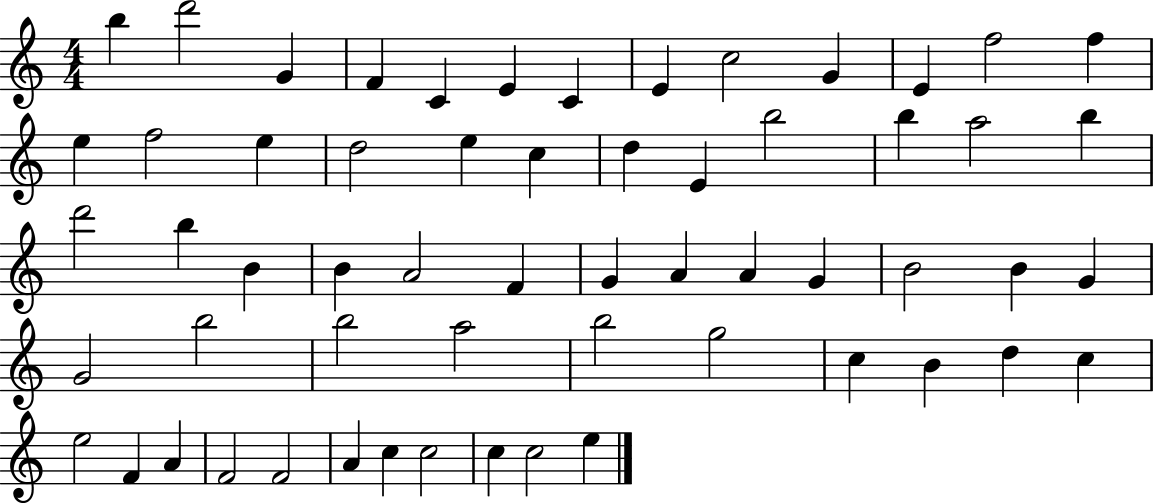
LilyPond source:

{
  \clef treble
  \numericTimeSignature
  \time 4/4
  \key c \major
  b''4 d'''2 g'4 | f'4 c'4 e'4 c'4 | e'4 c''2 g'4 | e'4 f''2 f''4 | \break e''4 f''2 e''4 | d''2 e''4 c''4 | d''4 e'4 b''2 | b''4 a''2 b''4 | \break d'''2 b''4 b'4 | b'4 a'2 f'4 | g'4 a'4 a'4 g'4 | b'2 b'4 g'4 | \break g'2 b''2 | b''2 a''2 | b''2 g''2 | c''4 b'4 d''4 c''4 | \break e''2 f'4 a'4 | f'2 f'2 | a'4 c''4 c''2 | c''4 c''2 e''4 | \break \bar "|."
}